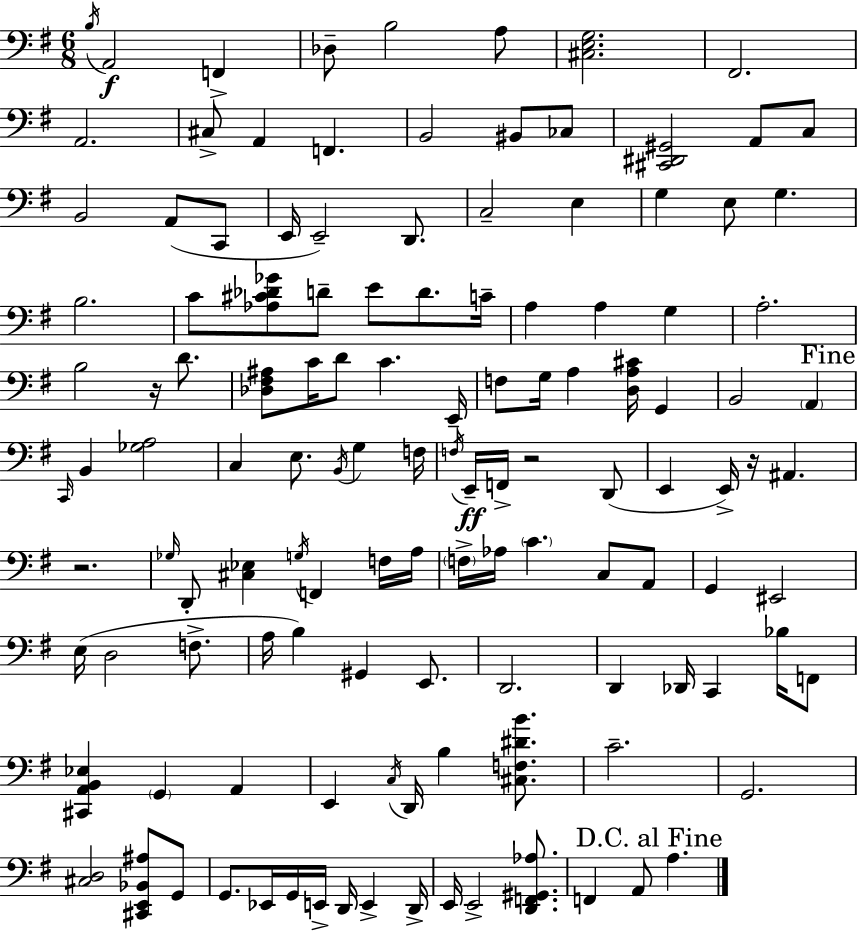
X:1
T:
M:6/8
L:1/8
K:Em clef=bass
{/B,/2} !f!A,,4 !accent!=F,,2 | !tenuto!_D, B,4 A, | [^C,E,G,]6 | F,,6 |
A,,6 | !accent!^C, A,,2 =F,,3 | B,,4 ^B,, _C, | [^C,,^D,,^G,,]4 A,, =C, |
B,,4 (A,, C,, | E,,/2 !tenuto!E,,4) D,,3/2 | !tenuto!C,4 E,2 | G,2 E, G,3 |
B,6 | C [_A,^C_D_G] !tenuto!=D E =D3/2 !tenuto!=C/2 | A,2 A,2 G,2 | .A,6 |
B,4 z/2 D3/2 | [_D,F,^A,] C/2 =D C3 !tenuto!E,,/2 | =F, G,/2 A,2 [D,A,^C]/2 G,,2 | B,,4 A,,2 "^Fine"|
{C,,/2} B,,2 [_G,A,]4 | C,2 E,3/2 {/B,,/2} G,2 =F,/2 | {/=F,/2} !ff!!tenuto!E,,/2 !accent!=F,,/2 z4 (D,, | E,,2 !accent!E,,/2) z/2 ^A,,3 |
z6 | {_G,/2} .D,, [^C,_E,]2 {/=G,/2} =F,,2 =F,/2 A,/2 | !accent!=F,/2 _A,/2 C3 C, =A,, | G,,2 ^E,,4 |
(E,/2 D,4 !accent!=F,3/2 | A,/2 B,2) ^G,,2 E,,3/2 | D,,6 | D,,2 _D,,/2 C,,2 _B,/2 =F,, |
[^C,,A,,B,,_E,]2 G,,2 A,,2 | E,,2 {/C,/2} D,,/2 B,2 [^C,=F,^DB]3/2 | !tenuto!C6 | G,,6 |
[^C,D,]4 [^C,,E,,_B,,^A,] G,, | G,,3/2 _E,,/2 G,,/2 !accent!=E,,/2 D,,/2 !accent!=E,,2 !accent!D,,/2 | E,,/2 !accent!E,,4 [D,,=F,,^G,,_A,]3/2 | =F,,2 A,, A,3 "^D.C. al Fine"|]